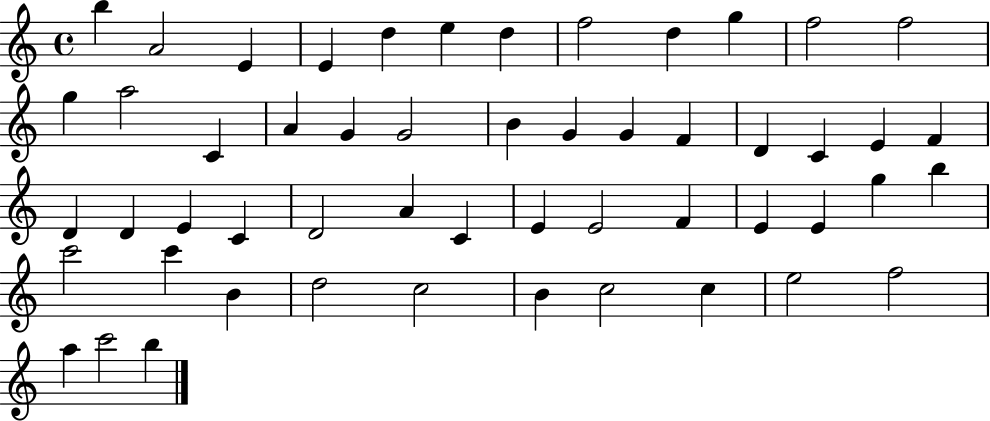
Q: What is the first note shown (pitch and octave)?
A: B5